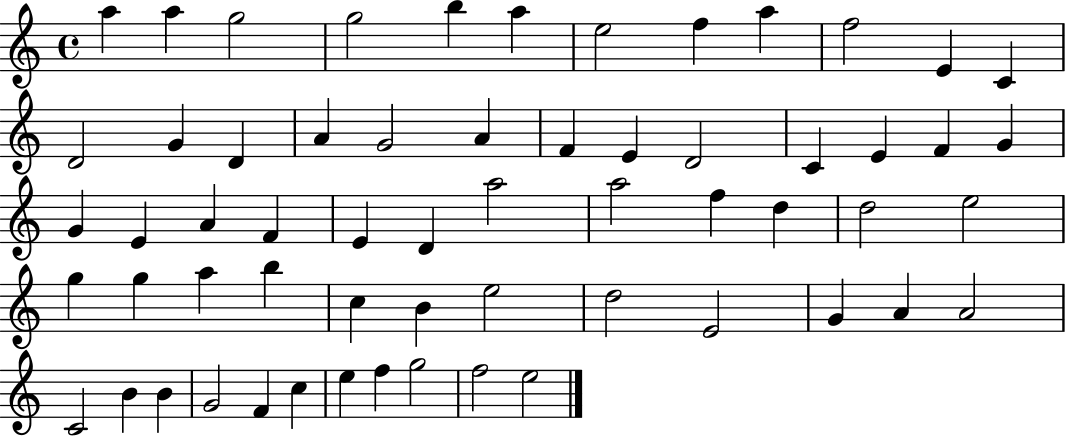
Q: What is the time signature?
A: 4/4